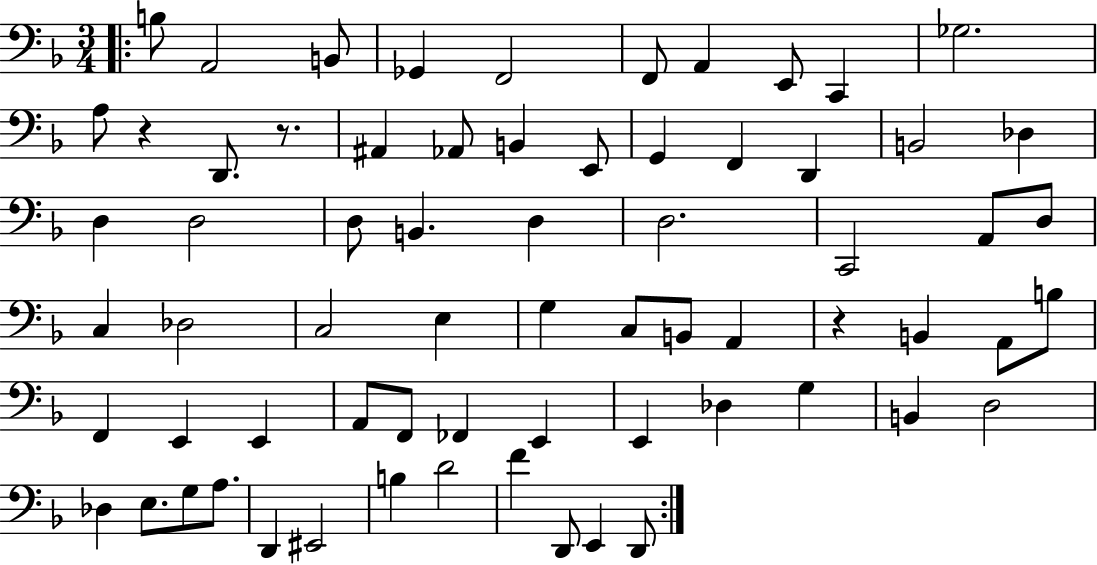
B3/e A2/h B2/e Gb2/q F2/h F2/e A2/q E2/e C2/q Gb3/h. A3/e R/q D2/e. R/e. A#2/q Ab2/e B2/q E2/e G2/q F2/q D2/q B2/h Db3/q D3/q D3/h D3/e B2/q. D3/q D3/h. C2/h A2/e D3/e C3/q Db3/h C3/h E3/q G3/q C3/e B2/e A2/q R/q B2/q A2/e B3/e F2/q E2/q E2/q A2/e F2/e Fb2/q E2/q E2/q Db3/q G3/q B2/q D3/h Db3/q E3/e. G3/e A3/e. D2/q E#2/h B3/q D4/h F4/q D2/e E2/q D2/e